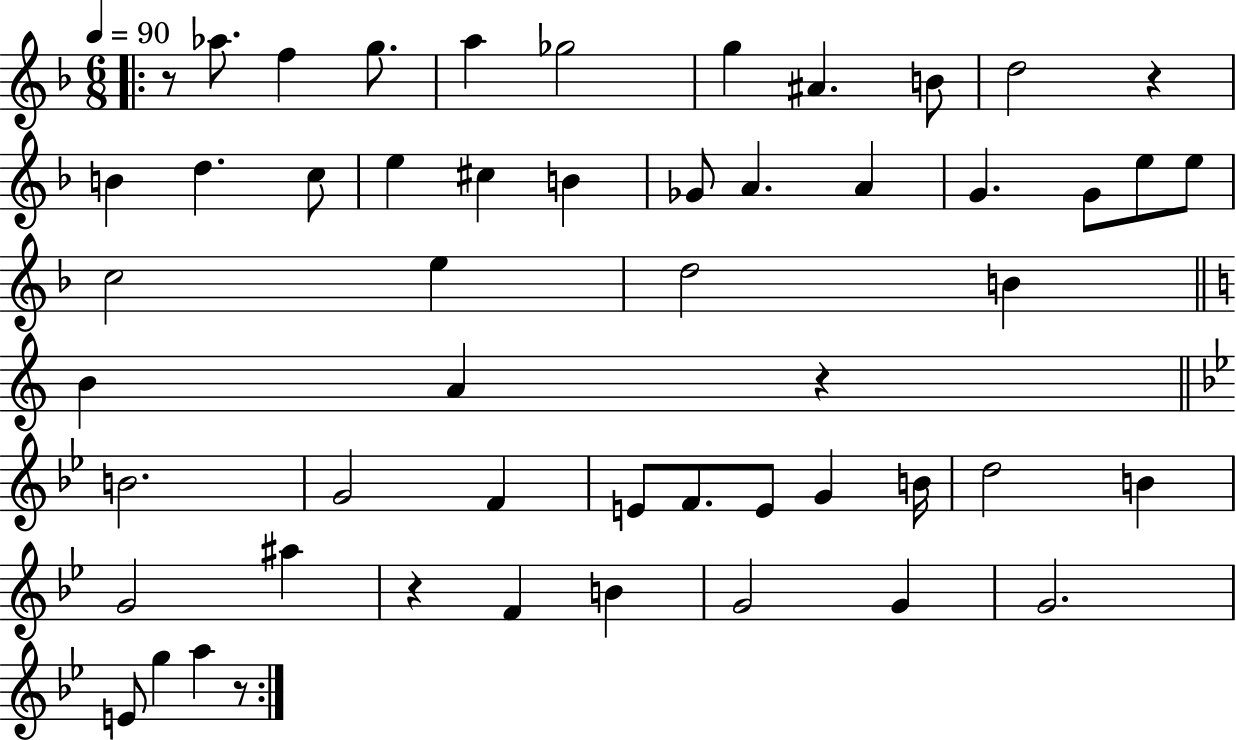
R/e Ab5/e. F5/q G5/e. A5/q Gb5/h G5/q A#4/q. B4/e D5/h R/q B4/q D5/q. C5/e E5/q C#5/q B4/q Gb4/e A4/q. A4/q G4/q. G4/e E5/e E5/e C5/h E5/q D5/h B4/q B4/q A4/q R/q B4/h. G4/h F4/q E4/e F4/e. E4/e G4/q B4/s D5/h B4/q G4/h A#5/q R/q F4/q B4/q G4/h G4/q G4/h. E4/e G5/q A5/q R/e